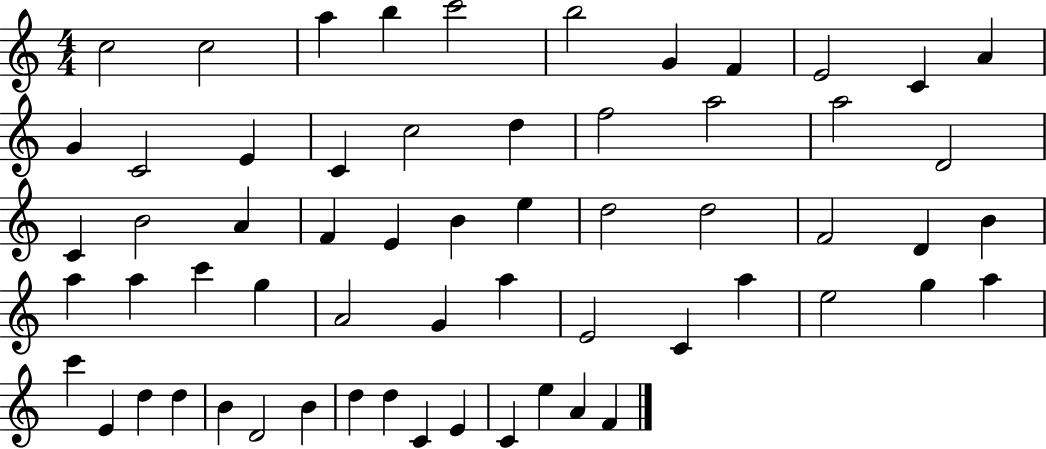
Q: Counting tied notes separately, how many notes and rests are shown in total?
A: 61